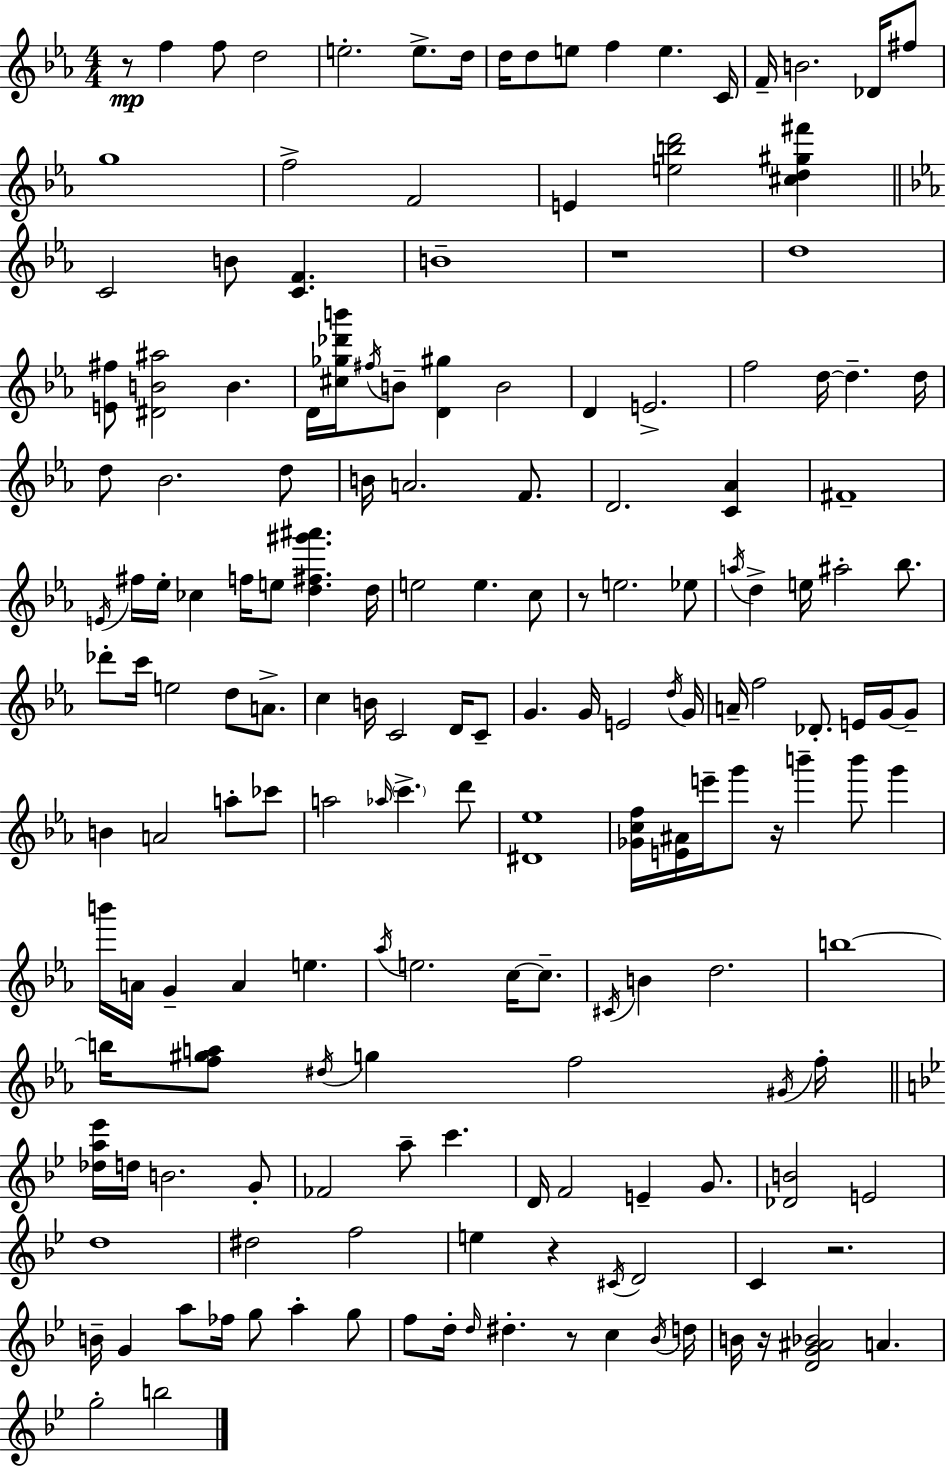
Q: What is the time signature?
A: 4/4